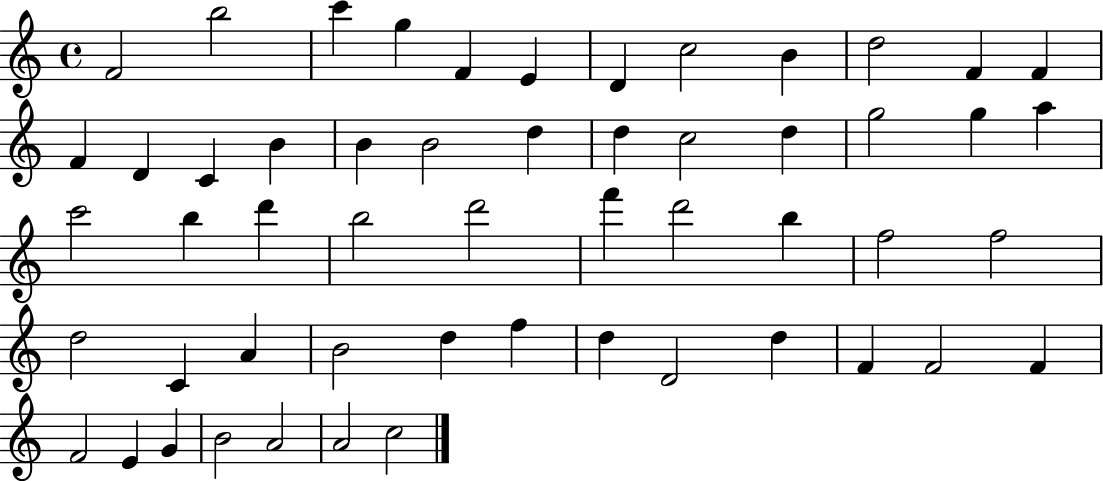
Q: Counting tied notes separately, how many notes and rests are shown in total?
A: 54